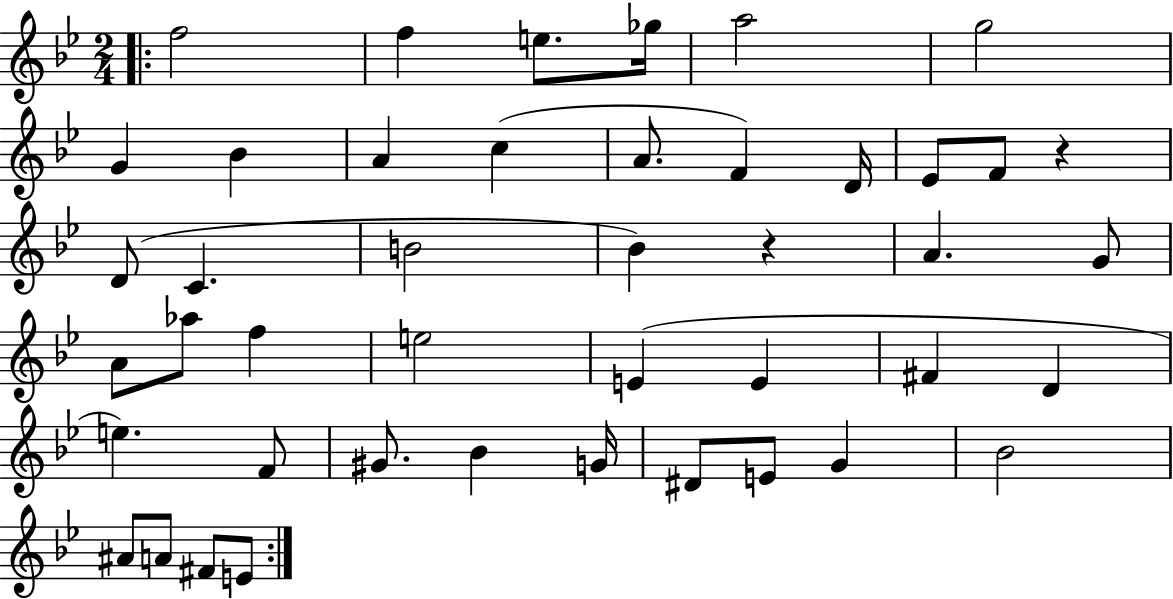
F5/h F5/q E5/e. Gb5/s A5/h G5/h G4/q Bb4/q A4/q C5/q A4/e. F4/q D4/s Eb4/e F4/e R/q D4/e C4/q. B4/h Bb4/q R/q A4/q. G4/e A4/e Ab5/e F5/q E5/h E4/q E4/q F#4/q D4/q E5/q. F4/e G#4/e. Bb4/q G4/s D#4/e E4/e G4/q Bb4/h A#4/e A4/e F#4/e E4/e